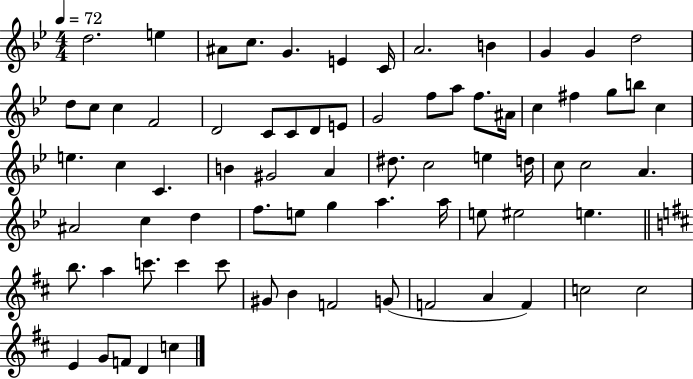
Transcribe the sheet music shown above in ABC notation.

X:1
T:
M:4/4
L:1/8
Q:1/4=72
K:Bb
d6 =e2 | ^A c3/2 G3 =E2 C/2 | A6 =B2 | G2 G2 d4 |
d c c2 F4 | D4 C C D =E | G4 f a f3/2 ^A/2 | c2 ^f2 g =b c2 |
=e3 c2 C3 | =B2 ^G4 A2 | ^d3/2 c4 =e2 =d/2 | c c4 A3 |
^A4 c2 d2 | f3/2 =e g2 a3 a/2 | =e ^e4 =e3 ||
K:D
b3/2 a2 =c'3/2 =c'2 =c' | ^G B2 =F4 (=G | =F4 A2 =F2) | =c4 =c4 |
E2 G =F D2 =c2 |]